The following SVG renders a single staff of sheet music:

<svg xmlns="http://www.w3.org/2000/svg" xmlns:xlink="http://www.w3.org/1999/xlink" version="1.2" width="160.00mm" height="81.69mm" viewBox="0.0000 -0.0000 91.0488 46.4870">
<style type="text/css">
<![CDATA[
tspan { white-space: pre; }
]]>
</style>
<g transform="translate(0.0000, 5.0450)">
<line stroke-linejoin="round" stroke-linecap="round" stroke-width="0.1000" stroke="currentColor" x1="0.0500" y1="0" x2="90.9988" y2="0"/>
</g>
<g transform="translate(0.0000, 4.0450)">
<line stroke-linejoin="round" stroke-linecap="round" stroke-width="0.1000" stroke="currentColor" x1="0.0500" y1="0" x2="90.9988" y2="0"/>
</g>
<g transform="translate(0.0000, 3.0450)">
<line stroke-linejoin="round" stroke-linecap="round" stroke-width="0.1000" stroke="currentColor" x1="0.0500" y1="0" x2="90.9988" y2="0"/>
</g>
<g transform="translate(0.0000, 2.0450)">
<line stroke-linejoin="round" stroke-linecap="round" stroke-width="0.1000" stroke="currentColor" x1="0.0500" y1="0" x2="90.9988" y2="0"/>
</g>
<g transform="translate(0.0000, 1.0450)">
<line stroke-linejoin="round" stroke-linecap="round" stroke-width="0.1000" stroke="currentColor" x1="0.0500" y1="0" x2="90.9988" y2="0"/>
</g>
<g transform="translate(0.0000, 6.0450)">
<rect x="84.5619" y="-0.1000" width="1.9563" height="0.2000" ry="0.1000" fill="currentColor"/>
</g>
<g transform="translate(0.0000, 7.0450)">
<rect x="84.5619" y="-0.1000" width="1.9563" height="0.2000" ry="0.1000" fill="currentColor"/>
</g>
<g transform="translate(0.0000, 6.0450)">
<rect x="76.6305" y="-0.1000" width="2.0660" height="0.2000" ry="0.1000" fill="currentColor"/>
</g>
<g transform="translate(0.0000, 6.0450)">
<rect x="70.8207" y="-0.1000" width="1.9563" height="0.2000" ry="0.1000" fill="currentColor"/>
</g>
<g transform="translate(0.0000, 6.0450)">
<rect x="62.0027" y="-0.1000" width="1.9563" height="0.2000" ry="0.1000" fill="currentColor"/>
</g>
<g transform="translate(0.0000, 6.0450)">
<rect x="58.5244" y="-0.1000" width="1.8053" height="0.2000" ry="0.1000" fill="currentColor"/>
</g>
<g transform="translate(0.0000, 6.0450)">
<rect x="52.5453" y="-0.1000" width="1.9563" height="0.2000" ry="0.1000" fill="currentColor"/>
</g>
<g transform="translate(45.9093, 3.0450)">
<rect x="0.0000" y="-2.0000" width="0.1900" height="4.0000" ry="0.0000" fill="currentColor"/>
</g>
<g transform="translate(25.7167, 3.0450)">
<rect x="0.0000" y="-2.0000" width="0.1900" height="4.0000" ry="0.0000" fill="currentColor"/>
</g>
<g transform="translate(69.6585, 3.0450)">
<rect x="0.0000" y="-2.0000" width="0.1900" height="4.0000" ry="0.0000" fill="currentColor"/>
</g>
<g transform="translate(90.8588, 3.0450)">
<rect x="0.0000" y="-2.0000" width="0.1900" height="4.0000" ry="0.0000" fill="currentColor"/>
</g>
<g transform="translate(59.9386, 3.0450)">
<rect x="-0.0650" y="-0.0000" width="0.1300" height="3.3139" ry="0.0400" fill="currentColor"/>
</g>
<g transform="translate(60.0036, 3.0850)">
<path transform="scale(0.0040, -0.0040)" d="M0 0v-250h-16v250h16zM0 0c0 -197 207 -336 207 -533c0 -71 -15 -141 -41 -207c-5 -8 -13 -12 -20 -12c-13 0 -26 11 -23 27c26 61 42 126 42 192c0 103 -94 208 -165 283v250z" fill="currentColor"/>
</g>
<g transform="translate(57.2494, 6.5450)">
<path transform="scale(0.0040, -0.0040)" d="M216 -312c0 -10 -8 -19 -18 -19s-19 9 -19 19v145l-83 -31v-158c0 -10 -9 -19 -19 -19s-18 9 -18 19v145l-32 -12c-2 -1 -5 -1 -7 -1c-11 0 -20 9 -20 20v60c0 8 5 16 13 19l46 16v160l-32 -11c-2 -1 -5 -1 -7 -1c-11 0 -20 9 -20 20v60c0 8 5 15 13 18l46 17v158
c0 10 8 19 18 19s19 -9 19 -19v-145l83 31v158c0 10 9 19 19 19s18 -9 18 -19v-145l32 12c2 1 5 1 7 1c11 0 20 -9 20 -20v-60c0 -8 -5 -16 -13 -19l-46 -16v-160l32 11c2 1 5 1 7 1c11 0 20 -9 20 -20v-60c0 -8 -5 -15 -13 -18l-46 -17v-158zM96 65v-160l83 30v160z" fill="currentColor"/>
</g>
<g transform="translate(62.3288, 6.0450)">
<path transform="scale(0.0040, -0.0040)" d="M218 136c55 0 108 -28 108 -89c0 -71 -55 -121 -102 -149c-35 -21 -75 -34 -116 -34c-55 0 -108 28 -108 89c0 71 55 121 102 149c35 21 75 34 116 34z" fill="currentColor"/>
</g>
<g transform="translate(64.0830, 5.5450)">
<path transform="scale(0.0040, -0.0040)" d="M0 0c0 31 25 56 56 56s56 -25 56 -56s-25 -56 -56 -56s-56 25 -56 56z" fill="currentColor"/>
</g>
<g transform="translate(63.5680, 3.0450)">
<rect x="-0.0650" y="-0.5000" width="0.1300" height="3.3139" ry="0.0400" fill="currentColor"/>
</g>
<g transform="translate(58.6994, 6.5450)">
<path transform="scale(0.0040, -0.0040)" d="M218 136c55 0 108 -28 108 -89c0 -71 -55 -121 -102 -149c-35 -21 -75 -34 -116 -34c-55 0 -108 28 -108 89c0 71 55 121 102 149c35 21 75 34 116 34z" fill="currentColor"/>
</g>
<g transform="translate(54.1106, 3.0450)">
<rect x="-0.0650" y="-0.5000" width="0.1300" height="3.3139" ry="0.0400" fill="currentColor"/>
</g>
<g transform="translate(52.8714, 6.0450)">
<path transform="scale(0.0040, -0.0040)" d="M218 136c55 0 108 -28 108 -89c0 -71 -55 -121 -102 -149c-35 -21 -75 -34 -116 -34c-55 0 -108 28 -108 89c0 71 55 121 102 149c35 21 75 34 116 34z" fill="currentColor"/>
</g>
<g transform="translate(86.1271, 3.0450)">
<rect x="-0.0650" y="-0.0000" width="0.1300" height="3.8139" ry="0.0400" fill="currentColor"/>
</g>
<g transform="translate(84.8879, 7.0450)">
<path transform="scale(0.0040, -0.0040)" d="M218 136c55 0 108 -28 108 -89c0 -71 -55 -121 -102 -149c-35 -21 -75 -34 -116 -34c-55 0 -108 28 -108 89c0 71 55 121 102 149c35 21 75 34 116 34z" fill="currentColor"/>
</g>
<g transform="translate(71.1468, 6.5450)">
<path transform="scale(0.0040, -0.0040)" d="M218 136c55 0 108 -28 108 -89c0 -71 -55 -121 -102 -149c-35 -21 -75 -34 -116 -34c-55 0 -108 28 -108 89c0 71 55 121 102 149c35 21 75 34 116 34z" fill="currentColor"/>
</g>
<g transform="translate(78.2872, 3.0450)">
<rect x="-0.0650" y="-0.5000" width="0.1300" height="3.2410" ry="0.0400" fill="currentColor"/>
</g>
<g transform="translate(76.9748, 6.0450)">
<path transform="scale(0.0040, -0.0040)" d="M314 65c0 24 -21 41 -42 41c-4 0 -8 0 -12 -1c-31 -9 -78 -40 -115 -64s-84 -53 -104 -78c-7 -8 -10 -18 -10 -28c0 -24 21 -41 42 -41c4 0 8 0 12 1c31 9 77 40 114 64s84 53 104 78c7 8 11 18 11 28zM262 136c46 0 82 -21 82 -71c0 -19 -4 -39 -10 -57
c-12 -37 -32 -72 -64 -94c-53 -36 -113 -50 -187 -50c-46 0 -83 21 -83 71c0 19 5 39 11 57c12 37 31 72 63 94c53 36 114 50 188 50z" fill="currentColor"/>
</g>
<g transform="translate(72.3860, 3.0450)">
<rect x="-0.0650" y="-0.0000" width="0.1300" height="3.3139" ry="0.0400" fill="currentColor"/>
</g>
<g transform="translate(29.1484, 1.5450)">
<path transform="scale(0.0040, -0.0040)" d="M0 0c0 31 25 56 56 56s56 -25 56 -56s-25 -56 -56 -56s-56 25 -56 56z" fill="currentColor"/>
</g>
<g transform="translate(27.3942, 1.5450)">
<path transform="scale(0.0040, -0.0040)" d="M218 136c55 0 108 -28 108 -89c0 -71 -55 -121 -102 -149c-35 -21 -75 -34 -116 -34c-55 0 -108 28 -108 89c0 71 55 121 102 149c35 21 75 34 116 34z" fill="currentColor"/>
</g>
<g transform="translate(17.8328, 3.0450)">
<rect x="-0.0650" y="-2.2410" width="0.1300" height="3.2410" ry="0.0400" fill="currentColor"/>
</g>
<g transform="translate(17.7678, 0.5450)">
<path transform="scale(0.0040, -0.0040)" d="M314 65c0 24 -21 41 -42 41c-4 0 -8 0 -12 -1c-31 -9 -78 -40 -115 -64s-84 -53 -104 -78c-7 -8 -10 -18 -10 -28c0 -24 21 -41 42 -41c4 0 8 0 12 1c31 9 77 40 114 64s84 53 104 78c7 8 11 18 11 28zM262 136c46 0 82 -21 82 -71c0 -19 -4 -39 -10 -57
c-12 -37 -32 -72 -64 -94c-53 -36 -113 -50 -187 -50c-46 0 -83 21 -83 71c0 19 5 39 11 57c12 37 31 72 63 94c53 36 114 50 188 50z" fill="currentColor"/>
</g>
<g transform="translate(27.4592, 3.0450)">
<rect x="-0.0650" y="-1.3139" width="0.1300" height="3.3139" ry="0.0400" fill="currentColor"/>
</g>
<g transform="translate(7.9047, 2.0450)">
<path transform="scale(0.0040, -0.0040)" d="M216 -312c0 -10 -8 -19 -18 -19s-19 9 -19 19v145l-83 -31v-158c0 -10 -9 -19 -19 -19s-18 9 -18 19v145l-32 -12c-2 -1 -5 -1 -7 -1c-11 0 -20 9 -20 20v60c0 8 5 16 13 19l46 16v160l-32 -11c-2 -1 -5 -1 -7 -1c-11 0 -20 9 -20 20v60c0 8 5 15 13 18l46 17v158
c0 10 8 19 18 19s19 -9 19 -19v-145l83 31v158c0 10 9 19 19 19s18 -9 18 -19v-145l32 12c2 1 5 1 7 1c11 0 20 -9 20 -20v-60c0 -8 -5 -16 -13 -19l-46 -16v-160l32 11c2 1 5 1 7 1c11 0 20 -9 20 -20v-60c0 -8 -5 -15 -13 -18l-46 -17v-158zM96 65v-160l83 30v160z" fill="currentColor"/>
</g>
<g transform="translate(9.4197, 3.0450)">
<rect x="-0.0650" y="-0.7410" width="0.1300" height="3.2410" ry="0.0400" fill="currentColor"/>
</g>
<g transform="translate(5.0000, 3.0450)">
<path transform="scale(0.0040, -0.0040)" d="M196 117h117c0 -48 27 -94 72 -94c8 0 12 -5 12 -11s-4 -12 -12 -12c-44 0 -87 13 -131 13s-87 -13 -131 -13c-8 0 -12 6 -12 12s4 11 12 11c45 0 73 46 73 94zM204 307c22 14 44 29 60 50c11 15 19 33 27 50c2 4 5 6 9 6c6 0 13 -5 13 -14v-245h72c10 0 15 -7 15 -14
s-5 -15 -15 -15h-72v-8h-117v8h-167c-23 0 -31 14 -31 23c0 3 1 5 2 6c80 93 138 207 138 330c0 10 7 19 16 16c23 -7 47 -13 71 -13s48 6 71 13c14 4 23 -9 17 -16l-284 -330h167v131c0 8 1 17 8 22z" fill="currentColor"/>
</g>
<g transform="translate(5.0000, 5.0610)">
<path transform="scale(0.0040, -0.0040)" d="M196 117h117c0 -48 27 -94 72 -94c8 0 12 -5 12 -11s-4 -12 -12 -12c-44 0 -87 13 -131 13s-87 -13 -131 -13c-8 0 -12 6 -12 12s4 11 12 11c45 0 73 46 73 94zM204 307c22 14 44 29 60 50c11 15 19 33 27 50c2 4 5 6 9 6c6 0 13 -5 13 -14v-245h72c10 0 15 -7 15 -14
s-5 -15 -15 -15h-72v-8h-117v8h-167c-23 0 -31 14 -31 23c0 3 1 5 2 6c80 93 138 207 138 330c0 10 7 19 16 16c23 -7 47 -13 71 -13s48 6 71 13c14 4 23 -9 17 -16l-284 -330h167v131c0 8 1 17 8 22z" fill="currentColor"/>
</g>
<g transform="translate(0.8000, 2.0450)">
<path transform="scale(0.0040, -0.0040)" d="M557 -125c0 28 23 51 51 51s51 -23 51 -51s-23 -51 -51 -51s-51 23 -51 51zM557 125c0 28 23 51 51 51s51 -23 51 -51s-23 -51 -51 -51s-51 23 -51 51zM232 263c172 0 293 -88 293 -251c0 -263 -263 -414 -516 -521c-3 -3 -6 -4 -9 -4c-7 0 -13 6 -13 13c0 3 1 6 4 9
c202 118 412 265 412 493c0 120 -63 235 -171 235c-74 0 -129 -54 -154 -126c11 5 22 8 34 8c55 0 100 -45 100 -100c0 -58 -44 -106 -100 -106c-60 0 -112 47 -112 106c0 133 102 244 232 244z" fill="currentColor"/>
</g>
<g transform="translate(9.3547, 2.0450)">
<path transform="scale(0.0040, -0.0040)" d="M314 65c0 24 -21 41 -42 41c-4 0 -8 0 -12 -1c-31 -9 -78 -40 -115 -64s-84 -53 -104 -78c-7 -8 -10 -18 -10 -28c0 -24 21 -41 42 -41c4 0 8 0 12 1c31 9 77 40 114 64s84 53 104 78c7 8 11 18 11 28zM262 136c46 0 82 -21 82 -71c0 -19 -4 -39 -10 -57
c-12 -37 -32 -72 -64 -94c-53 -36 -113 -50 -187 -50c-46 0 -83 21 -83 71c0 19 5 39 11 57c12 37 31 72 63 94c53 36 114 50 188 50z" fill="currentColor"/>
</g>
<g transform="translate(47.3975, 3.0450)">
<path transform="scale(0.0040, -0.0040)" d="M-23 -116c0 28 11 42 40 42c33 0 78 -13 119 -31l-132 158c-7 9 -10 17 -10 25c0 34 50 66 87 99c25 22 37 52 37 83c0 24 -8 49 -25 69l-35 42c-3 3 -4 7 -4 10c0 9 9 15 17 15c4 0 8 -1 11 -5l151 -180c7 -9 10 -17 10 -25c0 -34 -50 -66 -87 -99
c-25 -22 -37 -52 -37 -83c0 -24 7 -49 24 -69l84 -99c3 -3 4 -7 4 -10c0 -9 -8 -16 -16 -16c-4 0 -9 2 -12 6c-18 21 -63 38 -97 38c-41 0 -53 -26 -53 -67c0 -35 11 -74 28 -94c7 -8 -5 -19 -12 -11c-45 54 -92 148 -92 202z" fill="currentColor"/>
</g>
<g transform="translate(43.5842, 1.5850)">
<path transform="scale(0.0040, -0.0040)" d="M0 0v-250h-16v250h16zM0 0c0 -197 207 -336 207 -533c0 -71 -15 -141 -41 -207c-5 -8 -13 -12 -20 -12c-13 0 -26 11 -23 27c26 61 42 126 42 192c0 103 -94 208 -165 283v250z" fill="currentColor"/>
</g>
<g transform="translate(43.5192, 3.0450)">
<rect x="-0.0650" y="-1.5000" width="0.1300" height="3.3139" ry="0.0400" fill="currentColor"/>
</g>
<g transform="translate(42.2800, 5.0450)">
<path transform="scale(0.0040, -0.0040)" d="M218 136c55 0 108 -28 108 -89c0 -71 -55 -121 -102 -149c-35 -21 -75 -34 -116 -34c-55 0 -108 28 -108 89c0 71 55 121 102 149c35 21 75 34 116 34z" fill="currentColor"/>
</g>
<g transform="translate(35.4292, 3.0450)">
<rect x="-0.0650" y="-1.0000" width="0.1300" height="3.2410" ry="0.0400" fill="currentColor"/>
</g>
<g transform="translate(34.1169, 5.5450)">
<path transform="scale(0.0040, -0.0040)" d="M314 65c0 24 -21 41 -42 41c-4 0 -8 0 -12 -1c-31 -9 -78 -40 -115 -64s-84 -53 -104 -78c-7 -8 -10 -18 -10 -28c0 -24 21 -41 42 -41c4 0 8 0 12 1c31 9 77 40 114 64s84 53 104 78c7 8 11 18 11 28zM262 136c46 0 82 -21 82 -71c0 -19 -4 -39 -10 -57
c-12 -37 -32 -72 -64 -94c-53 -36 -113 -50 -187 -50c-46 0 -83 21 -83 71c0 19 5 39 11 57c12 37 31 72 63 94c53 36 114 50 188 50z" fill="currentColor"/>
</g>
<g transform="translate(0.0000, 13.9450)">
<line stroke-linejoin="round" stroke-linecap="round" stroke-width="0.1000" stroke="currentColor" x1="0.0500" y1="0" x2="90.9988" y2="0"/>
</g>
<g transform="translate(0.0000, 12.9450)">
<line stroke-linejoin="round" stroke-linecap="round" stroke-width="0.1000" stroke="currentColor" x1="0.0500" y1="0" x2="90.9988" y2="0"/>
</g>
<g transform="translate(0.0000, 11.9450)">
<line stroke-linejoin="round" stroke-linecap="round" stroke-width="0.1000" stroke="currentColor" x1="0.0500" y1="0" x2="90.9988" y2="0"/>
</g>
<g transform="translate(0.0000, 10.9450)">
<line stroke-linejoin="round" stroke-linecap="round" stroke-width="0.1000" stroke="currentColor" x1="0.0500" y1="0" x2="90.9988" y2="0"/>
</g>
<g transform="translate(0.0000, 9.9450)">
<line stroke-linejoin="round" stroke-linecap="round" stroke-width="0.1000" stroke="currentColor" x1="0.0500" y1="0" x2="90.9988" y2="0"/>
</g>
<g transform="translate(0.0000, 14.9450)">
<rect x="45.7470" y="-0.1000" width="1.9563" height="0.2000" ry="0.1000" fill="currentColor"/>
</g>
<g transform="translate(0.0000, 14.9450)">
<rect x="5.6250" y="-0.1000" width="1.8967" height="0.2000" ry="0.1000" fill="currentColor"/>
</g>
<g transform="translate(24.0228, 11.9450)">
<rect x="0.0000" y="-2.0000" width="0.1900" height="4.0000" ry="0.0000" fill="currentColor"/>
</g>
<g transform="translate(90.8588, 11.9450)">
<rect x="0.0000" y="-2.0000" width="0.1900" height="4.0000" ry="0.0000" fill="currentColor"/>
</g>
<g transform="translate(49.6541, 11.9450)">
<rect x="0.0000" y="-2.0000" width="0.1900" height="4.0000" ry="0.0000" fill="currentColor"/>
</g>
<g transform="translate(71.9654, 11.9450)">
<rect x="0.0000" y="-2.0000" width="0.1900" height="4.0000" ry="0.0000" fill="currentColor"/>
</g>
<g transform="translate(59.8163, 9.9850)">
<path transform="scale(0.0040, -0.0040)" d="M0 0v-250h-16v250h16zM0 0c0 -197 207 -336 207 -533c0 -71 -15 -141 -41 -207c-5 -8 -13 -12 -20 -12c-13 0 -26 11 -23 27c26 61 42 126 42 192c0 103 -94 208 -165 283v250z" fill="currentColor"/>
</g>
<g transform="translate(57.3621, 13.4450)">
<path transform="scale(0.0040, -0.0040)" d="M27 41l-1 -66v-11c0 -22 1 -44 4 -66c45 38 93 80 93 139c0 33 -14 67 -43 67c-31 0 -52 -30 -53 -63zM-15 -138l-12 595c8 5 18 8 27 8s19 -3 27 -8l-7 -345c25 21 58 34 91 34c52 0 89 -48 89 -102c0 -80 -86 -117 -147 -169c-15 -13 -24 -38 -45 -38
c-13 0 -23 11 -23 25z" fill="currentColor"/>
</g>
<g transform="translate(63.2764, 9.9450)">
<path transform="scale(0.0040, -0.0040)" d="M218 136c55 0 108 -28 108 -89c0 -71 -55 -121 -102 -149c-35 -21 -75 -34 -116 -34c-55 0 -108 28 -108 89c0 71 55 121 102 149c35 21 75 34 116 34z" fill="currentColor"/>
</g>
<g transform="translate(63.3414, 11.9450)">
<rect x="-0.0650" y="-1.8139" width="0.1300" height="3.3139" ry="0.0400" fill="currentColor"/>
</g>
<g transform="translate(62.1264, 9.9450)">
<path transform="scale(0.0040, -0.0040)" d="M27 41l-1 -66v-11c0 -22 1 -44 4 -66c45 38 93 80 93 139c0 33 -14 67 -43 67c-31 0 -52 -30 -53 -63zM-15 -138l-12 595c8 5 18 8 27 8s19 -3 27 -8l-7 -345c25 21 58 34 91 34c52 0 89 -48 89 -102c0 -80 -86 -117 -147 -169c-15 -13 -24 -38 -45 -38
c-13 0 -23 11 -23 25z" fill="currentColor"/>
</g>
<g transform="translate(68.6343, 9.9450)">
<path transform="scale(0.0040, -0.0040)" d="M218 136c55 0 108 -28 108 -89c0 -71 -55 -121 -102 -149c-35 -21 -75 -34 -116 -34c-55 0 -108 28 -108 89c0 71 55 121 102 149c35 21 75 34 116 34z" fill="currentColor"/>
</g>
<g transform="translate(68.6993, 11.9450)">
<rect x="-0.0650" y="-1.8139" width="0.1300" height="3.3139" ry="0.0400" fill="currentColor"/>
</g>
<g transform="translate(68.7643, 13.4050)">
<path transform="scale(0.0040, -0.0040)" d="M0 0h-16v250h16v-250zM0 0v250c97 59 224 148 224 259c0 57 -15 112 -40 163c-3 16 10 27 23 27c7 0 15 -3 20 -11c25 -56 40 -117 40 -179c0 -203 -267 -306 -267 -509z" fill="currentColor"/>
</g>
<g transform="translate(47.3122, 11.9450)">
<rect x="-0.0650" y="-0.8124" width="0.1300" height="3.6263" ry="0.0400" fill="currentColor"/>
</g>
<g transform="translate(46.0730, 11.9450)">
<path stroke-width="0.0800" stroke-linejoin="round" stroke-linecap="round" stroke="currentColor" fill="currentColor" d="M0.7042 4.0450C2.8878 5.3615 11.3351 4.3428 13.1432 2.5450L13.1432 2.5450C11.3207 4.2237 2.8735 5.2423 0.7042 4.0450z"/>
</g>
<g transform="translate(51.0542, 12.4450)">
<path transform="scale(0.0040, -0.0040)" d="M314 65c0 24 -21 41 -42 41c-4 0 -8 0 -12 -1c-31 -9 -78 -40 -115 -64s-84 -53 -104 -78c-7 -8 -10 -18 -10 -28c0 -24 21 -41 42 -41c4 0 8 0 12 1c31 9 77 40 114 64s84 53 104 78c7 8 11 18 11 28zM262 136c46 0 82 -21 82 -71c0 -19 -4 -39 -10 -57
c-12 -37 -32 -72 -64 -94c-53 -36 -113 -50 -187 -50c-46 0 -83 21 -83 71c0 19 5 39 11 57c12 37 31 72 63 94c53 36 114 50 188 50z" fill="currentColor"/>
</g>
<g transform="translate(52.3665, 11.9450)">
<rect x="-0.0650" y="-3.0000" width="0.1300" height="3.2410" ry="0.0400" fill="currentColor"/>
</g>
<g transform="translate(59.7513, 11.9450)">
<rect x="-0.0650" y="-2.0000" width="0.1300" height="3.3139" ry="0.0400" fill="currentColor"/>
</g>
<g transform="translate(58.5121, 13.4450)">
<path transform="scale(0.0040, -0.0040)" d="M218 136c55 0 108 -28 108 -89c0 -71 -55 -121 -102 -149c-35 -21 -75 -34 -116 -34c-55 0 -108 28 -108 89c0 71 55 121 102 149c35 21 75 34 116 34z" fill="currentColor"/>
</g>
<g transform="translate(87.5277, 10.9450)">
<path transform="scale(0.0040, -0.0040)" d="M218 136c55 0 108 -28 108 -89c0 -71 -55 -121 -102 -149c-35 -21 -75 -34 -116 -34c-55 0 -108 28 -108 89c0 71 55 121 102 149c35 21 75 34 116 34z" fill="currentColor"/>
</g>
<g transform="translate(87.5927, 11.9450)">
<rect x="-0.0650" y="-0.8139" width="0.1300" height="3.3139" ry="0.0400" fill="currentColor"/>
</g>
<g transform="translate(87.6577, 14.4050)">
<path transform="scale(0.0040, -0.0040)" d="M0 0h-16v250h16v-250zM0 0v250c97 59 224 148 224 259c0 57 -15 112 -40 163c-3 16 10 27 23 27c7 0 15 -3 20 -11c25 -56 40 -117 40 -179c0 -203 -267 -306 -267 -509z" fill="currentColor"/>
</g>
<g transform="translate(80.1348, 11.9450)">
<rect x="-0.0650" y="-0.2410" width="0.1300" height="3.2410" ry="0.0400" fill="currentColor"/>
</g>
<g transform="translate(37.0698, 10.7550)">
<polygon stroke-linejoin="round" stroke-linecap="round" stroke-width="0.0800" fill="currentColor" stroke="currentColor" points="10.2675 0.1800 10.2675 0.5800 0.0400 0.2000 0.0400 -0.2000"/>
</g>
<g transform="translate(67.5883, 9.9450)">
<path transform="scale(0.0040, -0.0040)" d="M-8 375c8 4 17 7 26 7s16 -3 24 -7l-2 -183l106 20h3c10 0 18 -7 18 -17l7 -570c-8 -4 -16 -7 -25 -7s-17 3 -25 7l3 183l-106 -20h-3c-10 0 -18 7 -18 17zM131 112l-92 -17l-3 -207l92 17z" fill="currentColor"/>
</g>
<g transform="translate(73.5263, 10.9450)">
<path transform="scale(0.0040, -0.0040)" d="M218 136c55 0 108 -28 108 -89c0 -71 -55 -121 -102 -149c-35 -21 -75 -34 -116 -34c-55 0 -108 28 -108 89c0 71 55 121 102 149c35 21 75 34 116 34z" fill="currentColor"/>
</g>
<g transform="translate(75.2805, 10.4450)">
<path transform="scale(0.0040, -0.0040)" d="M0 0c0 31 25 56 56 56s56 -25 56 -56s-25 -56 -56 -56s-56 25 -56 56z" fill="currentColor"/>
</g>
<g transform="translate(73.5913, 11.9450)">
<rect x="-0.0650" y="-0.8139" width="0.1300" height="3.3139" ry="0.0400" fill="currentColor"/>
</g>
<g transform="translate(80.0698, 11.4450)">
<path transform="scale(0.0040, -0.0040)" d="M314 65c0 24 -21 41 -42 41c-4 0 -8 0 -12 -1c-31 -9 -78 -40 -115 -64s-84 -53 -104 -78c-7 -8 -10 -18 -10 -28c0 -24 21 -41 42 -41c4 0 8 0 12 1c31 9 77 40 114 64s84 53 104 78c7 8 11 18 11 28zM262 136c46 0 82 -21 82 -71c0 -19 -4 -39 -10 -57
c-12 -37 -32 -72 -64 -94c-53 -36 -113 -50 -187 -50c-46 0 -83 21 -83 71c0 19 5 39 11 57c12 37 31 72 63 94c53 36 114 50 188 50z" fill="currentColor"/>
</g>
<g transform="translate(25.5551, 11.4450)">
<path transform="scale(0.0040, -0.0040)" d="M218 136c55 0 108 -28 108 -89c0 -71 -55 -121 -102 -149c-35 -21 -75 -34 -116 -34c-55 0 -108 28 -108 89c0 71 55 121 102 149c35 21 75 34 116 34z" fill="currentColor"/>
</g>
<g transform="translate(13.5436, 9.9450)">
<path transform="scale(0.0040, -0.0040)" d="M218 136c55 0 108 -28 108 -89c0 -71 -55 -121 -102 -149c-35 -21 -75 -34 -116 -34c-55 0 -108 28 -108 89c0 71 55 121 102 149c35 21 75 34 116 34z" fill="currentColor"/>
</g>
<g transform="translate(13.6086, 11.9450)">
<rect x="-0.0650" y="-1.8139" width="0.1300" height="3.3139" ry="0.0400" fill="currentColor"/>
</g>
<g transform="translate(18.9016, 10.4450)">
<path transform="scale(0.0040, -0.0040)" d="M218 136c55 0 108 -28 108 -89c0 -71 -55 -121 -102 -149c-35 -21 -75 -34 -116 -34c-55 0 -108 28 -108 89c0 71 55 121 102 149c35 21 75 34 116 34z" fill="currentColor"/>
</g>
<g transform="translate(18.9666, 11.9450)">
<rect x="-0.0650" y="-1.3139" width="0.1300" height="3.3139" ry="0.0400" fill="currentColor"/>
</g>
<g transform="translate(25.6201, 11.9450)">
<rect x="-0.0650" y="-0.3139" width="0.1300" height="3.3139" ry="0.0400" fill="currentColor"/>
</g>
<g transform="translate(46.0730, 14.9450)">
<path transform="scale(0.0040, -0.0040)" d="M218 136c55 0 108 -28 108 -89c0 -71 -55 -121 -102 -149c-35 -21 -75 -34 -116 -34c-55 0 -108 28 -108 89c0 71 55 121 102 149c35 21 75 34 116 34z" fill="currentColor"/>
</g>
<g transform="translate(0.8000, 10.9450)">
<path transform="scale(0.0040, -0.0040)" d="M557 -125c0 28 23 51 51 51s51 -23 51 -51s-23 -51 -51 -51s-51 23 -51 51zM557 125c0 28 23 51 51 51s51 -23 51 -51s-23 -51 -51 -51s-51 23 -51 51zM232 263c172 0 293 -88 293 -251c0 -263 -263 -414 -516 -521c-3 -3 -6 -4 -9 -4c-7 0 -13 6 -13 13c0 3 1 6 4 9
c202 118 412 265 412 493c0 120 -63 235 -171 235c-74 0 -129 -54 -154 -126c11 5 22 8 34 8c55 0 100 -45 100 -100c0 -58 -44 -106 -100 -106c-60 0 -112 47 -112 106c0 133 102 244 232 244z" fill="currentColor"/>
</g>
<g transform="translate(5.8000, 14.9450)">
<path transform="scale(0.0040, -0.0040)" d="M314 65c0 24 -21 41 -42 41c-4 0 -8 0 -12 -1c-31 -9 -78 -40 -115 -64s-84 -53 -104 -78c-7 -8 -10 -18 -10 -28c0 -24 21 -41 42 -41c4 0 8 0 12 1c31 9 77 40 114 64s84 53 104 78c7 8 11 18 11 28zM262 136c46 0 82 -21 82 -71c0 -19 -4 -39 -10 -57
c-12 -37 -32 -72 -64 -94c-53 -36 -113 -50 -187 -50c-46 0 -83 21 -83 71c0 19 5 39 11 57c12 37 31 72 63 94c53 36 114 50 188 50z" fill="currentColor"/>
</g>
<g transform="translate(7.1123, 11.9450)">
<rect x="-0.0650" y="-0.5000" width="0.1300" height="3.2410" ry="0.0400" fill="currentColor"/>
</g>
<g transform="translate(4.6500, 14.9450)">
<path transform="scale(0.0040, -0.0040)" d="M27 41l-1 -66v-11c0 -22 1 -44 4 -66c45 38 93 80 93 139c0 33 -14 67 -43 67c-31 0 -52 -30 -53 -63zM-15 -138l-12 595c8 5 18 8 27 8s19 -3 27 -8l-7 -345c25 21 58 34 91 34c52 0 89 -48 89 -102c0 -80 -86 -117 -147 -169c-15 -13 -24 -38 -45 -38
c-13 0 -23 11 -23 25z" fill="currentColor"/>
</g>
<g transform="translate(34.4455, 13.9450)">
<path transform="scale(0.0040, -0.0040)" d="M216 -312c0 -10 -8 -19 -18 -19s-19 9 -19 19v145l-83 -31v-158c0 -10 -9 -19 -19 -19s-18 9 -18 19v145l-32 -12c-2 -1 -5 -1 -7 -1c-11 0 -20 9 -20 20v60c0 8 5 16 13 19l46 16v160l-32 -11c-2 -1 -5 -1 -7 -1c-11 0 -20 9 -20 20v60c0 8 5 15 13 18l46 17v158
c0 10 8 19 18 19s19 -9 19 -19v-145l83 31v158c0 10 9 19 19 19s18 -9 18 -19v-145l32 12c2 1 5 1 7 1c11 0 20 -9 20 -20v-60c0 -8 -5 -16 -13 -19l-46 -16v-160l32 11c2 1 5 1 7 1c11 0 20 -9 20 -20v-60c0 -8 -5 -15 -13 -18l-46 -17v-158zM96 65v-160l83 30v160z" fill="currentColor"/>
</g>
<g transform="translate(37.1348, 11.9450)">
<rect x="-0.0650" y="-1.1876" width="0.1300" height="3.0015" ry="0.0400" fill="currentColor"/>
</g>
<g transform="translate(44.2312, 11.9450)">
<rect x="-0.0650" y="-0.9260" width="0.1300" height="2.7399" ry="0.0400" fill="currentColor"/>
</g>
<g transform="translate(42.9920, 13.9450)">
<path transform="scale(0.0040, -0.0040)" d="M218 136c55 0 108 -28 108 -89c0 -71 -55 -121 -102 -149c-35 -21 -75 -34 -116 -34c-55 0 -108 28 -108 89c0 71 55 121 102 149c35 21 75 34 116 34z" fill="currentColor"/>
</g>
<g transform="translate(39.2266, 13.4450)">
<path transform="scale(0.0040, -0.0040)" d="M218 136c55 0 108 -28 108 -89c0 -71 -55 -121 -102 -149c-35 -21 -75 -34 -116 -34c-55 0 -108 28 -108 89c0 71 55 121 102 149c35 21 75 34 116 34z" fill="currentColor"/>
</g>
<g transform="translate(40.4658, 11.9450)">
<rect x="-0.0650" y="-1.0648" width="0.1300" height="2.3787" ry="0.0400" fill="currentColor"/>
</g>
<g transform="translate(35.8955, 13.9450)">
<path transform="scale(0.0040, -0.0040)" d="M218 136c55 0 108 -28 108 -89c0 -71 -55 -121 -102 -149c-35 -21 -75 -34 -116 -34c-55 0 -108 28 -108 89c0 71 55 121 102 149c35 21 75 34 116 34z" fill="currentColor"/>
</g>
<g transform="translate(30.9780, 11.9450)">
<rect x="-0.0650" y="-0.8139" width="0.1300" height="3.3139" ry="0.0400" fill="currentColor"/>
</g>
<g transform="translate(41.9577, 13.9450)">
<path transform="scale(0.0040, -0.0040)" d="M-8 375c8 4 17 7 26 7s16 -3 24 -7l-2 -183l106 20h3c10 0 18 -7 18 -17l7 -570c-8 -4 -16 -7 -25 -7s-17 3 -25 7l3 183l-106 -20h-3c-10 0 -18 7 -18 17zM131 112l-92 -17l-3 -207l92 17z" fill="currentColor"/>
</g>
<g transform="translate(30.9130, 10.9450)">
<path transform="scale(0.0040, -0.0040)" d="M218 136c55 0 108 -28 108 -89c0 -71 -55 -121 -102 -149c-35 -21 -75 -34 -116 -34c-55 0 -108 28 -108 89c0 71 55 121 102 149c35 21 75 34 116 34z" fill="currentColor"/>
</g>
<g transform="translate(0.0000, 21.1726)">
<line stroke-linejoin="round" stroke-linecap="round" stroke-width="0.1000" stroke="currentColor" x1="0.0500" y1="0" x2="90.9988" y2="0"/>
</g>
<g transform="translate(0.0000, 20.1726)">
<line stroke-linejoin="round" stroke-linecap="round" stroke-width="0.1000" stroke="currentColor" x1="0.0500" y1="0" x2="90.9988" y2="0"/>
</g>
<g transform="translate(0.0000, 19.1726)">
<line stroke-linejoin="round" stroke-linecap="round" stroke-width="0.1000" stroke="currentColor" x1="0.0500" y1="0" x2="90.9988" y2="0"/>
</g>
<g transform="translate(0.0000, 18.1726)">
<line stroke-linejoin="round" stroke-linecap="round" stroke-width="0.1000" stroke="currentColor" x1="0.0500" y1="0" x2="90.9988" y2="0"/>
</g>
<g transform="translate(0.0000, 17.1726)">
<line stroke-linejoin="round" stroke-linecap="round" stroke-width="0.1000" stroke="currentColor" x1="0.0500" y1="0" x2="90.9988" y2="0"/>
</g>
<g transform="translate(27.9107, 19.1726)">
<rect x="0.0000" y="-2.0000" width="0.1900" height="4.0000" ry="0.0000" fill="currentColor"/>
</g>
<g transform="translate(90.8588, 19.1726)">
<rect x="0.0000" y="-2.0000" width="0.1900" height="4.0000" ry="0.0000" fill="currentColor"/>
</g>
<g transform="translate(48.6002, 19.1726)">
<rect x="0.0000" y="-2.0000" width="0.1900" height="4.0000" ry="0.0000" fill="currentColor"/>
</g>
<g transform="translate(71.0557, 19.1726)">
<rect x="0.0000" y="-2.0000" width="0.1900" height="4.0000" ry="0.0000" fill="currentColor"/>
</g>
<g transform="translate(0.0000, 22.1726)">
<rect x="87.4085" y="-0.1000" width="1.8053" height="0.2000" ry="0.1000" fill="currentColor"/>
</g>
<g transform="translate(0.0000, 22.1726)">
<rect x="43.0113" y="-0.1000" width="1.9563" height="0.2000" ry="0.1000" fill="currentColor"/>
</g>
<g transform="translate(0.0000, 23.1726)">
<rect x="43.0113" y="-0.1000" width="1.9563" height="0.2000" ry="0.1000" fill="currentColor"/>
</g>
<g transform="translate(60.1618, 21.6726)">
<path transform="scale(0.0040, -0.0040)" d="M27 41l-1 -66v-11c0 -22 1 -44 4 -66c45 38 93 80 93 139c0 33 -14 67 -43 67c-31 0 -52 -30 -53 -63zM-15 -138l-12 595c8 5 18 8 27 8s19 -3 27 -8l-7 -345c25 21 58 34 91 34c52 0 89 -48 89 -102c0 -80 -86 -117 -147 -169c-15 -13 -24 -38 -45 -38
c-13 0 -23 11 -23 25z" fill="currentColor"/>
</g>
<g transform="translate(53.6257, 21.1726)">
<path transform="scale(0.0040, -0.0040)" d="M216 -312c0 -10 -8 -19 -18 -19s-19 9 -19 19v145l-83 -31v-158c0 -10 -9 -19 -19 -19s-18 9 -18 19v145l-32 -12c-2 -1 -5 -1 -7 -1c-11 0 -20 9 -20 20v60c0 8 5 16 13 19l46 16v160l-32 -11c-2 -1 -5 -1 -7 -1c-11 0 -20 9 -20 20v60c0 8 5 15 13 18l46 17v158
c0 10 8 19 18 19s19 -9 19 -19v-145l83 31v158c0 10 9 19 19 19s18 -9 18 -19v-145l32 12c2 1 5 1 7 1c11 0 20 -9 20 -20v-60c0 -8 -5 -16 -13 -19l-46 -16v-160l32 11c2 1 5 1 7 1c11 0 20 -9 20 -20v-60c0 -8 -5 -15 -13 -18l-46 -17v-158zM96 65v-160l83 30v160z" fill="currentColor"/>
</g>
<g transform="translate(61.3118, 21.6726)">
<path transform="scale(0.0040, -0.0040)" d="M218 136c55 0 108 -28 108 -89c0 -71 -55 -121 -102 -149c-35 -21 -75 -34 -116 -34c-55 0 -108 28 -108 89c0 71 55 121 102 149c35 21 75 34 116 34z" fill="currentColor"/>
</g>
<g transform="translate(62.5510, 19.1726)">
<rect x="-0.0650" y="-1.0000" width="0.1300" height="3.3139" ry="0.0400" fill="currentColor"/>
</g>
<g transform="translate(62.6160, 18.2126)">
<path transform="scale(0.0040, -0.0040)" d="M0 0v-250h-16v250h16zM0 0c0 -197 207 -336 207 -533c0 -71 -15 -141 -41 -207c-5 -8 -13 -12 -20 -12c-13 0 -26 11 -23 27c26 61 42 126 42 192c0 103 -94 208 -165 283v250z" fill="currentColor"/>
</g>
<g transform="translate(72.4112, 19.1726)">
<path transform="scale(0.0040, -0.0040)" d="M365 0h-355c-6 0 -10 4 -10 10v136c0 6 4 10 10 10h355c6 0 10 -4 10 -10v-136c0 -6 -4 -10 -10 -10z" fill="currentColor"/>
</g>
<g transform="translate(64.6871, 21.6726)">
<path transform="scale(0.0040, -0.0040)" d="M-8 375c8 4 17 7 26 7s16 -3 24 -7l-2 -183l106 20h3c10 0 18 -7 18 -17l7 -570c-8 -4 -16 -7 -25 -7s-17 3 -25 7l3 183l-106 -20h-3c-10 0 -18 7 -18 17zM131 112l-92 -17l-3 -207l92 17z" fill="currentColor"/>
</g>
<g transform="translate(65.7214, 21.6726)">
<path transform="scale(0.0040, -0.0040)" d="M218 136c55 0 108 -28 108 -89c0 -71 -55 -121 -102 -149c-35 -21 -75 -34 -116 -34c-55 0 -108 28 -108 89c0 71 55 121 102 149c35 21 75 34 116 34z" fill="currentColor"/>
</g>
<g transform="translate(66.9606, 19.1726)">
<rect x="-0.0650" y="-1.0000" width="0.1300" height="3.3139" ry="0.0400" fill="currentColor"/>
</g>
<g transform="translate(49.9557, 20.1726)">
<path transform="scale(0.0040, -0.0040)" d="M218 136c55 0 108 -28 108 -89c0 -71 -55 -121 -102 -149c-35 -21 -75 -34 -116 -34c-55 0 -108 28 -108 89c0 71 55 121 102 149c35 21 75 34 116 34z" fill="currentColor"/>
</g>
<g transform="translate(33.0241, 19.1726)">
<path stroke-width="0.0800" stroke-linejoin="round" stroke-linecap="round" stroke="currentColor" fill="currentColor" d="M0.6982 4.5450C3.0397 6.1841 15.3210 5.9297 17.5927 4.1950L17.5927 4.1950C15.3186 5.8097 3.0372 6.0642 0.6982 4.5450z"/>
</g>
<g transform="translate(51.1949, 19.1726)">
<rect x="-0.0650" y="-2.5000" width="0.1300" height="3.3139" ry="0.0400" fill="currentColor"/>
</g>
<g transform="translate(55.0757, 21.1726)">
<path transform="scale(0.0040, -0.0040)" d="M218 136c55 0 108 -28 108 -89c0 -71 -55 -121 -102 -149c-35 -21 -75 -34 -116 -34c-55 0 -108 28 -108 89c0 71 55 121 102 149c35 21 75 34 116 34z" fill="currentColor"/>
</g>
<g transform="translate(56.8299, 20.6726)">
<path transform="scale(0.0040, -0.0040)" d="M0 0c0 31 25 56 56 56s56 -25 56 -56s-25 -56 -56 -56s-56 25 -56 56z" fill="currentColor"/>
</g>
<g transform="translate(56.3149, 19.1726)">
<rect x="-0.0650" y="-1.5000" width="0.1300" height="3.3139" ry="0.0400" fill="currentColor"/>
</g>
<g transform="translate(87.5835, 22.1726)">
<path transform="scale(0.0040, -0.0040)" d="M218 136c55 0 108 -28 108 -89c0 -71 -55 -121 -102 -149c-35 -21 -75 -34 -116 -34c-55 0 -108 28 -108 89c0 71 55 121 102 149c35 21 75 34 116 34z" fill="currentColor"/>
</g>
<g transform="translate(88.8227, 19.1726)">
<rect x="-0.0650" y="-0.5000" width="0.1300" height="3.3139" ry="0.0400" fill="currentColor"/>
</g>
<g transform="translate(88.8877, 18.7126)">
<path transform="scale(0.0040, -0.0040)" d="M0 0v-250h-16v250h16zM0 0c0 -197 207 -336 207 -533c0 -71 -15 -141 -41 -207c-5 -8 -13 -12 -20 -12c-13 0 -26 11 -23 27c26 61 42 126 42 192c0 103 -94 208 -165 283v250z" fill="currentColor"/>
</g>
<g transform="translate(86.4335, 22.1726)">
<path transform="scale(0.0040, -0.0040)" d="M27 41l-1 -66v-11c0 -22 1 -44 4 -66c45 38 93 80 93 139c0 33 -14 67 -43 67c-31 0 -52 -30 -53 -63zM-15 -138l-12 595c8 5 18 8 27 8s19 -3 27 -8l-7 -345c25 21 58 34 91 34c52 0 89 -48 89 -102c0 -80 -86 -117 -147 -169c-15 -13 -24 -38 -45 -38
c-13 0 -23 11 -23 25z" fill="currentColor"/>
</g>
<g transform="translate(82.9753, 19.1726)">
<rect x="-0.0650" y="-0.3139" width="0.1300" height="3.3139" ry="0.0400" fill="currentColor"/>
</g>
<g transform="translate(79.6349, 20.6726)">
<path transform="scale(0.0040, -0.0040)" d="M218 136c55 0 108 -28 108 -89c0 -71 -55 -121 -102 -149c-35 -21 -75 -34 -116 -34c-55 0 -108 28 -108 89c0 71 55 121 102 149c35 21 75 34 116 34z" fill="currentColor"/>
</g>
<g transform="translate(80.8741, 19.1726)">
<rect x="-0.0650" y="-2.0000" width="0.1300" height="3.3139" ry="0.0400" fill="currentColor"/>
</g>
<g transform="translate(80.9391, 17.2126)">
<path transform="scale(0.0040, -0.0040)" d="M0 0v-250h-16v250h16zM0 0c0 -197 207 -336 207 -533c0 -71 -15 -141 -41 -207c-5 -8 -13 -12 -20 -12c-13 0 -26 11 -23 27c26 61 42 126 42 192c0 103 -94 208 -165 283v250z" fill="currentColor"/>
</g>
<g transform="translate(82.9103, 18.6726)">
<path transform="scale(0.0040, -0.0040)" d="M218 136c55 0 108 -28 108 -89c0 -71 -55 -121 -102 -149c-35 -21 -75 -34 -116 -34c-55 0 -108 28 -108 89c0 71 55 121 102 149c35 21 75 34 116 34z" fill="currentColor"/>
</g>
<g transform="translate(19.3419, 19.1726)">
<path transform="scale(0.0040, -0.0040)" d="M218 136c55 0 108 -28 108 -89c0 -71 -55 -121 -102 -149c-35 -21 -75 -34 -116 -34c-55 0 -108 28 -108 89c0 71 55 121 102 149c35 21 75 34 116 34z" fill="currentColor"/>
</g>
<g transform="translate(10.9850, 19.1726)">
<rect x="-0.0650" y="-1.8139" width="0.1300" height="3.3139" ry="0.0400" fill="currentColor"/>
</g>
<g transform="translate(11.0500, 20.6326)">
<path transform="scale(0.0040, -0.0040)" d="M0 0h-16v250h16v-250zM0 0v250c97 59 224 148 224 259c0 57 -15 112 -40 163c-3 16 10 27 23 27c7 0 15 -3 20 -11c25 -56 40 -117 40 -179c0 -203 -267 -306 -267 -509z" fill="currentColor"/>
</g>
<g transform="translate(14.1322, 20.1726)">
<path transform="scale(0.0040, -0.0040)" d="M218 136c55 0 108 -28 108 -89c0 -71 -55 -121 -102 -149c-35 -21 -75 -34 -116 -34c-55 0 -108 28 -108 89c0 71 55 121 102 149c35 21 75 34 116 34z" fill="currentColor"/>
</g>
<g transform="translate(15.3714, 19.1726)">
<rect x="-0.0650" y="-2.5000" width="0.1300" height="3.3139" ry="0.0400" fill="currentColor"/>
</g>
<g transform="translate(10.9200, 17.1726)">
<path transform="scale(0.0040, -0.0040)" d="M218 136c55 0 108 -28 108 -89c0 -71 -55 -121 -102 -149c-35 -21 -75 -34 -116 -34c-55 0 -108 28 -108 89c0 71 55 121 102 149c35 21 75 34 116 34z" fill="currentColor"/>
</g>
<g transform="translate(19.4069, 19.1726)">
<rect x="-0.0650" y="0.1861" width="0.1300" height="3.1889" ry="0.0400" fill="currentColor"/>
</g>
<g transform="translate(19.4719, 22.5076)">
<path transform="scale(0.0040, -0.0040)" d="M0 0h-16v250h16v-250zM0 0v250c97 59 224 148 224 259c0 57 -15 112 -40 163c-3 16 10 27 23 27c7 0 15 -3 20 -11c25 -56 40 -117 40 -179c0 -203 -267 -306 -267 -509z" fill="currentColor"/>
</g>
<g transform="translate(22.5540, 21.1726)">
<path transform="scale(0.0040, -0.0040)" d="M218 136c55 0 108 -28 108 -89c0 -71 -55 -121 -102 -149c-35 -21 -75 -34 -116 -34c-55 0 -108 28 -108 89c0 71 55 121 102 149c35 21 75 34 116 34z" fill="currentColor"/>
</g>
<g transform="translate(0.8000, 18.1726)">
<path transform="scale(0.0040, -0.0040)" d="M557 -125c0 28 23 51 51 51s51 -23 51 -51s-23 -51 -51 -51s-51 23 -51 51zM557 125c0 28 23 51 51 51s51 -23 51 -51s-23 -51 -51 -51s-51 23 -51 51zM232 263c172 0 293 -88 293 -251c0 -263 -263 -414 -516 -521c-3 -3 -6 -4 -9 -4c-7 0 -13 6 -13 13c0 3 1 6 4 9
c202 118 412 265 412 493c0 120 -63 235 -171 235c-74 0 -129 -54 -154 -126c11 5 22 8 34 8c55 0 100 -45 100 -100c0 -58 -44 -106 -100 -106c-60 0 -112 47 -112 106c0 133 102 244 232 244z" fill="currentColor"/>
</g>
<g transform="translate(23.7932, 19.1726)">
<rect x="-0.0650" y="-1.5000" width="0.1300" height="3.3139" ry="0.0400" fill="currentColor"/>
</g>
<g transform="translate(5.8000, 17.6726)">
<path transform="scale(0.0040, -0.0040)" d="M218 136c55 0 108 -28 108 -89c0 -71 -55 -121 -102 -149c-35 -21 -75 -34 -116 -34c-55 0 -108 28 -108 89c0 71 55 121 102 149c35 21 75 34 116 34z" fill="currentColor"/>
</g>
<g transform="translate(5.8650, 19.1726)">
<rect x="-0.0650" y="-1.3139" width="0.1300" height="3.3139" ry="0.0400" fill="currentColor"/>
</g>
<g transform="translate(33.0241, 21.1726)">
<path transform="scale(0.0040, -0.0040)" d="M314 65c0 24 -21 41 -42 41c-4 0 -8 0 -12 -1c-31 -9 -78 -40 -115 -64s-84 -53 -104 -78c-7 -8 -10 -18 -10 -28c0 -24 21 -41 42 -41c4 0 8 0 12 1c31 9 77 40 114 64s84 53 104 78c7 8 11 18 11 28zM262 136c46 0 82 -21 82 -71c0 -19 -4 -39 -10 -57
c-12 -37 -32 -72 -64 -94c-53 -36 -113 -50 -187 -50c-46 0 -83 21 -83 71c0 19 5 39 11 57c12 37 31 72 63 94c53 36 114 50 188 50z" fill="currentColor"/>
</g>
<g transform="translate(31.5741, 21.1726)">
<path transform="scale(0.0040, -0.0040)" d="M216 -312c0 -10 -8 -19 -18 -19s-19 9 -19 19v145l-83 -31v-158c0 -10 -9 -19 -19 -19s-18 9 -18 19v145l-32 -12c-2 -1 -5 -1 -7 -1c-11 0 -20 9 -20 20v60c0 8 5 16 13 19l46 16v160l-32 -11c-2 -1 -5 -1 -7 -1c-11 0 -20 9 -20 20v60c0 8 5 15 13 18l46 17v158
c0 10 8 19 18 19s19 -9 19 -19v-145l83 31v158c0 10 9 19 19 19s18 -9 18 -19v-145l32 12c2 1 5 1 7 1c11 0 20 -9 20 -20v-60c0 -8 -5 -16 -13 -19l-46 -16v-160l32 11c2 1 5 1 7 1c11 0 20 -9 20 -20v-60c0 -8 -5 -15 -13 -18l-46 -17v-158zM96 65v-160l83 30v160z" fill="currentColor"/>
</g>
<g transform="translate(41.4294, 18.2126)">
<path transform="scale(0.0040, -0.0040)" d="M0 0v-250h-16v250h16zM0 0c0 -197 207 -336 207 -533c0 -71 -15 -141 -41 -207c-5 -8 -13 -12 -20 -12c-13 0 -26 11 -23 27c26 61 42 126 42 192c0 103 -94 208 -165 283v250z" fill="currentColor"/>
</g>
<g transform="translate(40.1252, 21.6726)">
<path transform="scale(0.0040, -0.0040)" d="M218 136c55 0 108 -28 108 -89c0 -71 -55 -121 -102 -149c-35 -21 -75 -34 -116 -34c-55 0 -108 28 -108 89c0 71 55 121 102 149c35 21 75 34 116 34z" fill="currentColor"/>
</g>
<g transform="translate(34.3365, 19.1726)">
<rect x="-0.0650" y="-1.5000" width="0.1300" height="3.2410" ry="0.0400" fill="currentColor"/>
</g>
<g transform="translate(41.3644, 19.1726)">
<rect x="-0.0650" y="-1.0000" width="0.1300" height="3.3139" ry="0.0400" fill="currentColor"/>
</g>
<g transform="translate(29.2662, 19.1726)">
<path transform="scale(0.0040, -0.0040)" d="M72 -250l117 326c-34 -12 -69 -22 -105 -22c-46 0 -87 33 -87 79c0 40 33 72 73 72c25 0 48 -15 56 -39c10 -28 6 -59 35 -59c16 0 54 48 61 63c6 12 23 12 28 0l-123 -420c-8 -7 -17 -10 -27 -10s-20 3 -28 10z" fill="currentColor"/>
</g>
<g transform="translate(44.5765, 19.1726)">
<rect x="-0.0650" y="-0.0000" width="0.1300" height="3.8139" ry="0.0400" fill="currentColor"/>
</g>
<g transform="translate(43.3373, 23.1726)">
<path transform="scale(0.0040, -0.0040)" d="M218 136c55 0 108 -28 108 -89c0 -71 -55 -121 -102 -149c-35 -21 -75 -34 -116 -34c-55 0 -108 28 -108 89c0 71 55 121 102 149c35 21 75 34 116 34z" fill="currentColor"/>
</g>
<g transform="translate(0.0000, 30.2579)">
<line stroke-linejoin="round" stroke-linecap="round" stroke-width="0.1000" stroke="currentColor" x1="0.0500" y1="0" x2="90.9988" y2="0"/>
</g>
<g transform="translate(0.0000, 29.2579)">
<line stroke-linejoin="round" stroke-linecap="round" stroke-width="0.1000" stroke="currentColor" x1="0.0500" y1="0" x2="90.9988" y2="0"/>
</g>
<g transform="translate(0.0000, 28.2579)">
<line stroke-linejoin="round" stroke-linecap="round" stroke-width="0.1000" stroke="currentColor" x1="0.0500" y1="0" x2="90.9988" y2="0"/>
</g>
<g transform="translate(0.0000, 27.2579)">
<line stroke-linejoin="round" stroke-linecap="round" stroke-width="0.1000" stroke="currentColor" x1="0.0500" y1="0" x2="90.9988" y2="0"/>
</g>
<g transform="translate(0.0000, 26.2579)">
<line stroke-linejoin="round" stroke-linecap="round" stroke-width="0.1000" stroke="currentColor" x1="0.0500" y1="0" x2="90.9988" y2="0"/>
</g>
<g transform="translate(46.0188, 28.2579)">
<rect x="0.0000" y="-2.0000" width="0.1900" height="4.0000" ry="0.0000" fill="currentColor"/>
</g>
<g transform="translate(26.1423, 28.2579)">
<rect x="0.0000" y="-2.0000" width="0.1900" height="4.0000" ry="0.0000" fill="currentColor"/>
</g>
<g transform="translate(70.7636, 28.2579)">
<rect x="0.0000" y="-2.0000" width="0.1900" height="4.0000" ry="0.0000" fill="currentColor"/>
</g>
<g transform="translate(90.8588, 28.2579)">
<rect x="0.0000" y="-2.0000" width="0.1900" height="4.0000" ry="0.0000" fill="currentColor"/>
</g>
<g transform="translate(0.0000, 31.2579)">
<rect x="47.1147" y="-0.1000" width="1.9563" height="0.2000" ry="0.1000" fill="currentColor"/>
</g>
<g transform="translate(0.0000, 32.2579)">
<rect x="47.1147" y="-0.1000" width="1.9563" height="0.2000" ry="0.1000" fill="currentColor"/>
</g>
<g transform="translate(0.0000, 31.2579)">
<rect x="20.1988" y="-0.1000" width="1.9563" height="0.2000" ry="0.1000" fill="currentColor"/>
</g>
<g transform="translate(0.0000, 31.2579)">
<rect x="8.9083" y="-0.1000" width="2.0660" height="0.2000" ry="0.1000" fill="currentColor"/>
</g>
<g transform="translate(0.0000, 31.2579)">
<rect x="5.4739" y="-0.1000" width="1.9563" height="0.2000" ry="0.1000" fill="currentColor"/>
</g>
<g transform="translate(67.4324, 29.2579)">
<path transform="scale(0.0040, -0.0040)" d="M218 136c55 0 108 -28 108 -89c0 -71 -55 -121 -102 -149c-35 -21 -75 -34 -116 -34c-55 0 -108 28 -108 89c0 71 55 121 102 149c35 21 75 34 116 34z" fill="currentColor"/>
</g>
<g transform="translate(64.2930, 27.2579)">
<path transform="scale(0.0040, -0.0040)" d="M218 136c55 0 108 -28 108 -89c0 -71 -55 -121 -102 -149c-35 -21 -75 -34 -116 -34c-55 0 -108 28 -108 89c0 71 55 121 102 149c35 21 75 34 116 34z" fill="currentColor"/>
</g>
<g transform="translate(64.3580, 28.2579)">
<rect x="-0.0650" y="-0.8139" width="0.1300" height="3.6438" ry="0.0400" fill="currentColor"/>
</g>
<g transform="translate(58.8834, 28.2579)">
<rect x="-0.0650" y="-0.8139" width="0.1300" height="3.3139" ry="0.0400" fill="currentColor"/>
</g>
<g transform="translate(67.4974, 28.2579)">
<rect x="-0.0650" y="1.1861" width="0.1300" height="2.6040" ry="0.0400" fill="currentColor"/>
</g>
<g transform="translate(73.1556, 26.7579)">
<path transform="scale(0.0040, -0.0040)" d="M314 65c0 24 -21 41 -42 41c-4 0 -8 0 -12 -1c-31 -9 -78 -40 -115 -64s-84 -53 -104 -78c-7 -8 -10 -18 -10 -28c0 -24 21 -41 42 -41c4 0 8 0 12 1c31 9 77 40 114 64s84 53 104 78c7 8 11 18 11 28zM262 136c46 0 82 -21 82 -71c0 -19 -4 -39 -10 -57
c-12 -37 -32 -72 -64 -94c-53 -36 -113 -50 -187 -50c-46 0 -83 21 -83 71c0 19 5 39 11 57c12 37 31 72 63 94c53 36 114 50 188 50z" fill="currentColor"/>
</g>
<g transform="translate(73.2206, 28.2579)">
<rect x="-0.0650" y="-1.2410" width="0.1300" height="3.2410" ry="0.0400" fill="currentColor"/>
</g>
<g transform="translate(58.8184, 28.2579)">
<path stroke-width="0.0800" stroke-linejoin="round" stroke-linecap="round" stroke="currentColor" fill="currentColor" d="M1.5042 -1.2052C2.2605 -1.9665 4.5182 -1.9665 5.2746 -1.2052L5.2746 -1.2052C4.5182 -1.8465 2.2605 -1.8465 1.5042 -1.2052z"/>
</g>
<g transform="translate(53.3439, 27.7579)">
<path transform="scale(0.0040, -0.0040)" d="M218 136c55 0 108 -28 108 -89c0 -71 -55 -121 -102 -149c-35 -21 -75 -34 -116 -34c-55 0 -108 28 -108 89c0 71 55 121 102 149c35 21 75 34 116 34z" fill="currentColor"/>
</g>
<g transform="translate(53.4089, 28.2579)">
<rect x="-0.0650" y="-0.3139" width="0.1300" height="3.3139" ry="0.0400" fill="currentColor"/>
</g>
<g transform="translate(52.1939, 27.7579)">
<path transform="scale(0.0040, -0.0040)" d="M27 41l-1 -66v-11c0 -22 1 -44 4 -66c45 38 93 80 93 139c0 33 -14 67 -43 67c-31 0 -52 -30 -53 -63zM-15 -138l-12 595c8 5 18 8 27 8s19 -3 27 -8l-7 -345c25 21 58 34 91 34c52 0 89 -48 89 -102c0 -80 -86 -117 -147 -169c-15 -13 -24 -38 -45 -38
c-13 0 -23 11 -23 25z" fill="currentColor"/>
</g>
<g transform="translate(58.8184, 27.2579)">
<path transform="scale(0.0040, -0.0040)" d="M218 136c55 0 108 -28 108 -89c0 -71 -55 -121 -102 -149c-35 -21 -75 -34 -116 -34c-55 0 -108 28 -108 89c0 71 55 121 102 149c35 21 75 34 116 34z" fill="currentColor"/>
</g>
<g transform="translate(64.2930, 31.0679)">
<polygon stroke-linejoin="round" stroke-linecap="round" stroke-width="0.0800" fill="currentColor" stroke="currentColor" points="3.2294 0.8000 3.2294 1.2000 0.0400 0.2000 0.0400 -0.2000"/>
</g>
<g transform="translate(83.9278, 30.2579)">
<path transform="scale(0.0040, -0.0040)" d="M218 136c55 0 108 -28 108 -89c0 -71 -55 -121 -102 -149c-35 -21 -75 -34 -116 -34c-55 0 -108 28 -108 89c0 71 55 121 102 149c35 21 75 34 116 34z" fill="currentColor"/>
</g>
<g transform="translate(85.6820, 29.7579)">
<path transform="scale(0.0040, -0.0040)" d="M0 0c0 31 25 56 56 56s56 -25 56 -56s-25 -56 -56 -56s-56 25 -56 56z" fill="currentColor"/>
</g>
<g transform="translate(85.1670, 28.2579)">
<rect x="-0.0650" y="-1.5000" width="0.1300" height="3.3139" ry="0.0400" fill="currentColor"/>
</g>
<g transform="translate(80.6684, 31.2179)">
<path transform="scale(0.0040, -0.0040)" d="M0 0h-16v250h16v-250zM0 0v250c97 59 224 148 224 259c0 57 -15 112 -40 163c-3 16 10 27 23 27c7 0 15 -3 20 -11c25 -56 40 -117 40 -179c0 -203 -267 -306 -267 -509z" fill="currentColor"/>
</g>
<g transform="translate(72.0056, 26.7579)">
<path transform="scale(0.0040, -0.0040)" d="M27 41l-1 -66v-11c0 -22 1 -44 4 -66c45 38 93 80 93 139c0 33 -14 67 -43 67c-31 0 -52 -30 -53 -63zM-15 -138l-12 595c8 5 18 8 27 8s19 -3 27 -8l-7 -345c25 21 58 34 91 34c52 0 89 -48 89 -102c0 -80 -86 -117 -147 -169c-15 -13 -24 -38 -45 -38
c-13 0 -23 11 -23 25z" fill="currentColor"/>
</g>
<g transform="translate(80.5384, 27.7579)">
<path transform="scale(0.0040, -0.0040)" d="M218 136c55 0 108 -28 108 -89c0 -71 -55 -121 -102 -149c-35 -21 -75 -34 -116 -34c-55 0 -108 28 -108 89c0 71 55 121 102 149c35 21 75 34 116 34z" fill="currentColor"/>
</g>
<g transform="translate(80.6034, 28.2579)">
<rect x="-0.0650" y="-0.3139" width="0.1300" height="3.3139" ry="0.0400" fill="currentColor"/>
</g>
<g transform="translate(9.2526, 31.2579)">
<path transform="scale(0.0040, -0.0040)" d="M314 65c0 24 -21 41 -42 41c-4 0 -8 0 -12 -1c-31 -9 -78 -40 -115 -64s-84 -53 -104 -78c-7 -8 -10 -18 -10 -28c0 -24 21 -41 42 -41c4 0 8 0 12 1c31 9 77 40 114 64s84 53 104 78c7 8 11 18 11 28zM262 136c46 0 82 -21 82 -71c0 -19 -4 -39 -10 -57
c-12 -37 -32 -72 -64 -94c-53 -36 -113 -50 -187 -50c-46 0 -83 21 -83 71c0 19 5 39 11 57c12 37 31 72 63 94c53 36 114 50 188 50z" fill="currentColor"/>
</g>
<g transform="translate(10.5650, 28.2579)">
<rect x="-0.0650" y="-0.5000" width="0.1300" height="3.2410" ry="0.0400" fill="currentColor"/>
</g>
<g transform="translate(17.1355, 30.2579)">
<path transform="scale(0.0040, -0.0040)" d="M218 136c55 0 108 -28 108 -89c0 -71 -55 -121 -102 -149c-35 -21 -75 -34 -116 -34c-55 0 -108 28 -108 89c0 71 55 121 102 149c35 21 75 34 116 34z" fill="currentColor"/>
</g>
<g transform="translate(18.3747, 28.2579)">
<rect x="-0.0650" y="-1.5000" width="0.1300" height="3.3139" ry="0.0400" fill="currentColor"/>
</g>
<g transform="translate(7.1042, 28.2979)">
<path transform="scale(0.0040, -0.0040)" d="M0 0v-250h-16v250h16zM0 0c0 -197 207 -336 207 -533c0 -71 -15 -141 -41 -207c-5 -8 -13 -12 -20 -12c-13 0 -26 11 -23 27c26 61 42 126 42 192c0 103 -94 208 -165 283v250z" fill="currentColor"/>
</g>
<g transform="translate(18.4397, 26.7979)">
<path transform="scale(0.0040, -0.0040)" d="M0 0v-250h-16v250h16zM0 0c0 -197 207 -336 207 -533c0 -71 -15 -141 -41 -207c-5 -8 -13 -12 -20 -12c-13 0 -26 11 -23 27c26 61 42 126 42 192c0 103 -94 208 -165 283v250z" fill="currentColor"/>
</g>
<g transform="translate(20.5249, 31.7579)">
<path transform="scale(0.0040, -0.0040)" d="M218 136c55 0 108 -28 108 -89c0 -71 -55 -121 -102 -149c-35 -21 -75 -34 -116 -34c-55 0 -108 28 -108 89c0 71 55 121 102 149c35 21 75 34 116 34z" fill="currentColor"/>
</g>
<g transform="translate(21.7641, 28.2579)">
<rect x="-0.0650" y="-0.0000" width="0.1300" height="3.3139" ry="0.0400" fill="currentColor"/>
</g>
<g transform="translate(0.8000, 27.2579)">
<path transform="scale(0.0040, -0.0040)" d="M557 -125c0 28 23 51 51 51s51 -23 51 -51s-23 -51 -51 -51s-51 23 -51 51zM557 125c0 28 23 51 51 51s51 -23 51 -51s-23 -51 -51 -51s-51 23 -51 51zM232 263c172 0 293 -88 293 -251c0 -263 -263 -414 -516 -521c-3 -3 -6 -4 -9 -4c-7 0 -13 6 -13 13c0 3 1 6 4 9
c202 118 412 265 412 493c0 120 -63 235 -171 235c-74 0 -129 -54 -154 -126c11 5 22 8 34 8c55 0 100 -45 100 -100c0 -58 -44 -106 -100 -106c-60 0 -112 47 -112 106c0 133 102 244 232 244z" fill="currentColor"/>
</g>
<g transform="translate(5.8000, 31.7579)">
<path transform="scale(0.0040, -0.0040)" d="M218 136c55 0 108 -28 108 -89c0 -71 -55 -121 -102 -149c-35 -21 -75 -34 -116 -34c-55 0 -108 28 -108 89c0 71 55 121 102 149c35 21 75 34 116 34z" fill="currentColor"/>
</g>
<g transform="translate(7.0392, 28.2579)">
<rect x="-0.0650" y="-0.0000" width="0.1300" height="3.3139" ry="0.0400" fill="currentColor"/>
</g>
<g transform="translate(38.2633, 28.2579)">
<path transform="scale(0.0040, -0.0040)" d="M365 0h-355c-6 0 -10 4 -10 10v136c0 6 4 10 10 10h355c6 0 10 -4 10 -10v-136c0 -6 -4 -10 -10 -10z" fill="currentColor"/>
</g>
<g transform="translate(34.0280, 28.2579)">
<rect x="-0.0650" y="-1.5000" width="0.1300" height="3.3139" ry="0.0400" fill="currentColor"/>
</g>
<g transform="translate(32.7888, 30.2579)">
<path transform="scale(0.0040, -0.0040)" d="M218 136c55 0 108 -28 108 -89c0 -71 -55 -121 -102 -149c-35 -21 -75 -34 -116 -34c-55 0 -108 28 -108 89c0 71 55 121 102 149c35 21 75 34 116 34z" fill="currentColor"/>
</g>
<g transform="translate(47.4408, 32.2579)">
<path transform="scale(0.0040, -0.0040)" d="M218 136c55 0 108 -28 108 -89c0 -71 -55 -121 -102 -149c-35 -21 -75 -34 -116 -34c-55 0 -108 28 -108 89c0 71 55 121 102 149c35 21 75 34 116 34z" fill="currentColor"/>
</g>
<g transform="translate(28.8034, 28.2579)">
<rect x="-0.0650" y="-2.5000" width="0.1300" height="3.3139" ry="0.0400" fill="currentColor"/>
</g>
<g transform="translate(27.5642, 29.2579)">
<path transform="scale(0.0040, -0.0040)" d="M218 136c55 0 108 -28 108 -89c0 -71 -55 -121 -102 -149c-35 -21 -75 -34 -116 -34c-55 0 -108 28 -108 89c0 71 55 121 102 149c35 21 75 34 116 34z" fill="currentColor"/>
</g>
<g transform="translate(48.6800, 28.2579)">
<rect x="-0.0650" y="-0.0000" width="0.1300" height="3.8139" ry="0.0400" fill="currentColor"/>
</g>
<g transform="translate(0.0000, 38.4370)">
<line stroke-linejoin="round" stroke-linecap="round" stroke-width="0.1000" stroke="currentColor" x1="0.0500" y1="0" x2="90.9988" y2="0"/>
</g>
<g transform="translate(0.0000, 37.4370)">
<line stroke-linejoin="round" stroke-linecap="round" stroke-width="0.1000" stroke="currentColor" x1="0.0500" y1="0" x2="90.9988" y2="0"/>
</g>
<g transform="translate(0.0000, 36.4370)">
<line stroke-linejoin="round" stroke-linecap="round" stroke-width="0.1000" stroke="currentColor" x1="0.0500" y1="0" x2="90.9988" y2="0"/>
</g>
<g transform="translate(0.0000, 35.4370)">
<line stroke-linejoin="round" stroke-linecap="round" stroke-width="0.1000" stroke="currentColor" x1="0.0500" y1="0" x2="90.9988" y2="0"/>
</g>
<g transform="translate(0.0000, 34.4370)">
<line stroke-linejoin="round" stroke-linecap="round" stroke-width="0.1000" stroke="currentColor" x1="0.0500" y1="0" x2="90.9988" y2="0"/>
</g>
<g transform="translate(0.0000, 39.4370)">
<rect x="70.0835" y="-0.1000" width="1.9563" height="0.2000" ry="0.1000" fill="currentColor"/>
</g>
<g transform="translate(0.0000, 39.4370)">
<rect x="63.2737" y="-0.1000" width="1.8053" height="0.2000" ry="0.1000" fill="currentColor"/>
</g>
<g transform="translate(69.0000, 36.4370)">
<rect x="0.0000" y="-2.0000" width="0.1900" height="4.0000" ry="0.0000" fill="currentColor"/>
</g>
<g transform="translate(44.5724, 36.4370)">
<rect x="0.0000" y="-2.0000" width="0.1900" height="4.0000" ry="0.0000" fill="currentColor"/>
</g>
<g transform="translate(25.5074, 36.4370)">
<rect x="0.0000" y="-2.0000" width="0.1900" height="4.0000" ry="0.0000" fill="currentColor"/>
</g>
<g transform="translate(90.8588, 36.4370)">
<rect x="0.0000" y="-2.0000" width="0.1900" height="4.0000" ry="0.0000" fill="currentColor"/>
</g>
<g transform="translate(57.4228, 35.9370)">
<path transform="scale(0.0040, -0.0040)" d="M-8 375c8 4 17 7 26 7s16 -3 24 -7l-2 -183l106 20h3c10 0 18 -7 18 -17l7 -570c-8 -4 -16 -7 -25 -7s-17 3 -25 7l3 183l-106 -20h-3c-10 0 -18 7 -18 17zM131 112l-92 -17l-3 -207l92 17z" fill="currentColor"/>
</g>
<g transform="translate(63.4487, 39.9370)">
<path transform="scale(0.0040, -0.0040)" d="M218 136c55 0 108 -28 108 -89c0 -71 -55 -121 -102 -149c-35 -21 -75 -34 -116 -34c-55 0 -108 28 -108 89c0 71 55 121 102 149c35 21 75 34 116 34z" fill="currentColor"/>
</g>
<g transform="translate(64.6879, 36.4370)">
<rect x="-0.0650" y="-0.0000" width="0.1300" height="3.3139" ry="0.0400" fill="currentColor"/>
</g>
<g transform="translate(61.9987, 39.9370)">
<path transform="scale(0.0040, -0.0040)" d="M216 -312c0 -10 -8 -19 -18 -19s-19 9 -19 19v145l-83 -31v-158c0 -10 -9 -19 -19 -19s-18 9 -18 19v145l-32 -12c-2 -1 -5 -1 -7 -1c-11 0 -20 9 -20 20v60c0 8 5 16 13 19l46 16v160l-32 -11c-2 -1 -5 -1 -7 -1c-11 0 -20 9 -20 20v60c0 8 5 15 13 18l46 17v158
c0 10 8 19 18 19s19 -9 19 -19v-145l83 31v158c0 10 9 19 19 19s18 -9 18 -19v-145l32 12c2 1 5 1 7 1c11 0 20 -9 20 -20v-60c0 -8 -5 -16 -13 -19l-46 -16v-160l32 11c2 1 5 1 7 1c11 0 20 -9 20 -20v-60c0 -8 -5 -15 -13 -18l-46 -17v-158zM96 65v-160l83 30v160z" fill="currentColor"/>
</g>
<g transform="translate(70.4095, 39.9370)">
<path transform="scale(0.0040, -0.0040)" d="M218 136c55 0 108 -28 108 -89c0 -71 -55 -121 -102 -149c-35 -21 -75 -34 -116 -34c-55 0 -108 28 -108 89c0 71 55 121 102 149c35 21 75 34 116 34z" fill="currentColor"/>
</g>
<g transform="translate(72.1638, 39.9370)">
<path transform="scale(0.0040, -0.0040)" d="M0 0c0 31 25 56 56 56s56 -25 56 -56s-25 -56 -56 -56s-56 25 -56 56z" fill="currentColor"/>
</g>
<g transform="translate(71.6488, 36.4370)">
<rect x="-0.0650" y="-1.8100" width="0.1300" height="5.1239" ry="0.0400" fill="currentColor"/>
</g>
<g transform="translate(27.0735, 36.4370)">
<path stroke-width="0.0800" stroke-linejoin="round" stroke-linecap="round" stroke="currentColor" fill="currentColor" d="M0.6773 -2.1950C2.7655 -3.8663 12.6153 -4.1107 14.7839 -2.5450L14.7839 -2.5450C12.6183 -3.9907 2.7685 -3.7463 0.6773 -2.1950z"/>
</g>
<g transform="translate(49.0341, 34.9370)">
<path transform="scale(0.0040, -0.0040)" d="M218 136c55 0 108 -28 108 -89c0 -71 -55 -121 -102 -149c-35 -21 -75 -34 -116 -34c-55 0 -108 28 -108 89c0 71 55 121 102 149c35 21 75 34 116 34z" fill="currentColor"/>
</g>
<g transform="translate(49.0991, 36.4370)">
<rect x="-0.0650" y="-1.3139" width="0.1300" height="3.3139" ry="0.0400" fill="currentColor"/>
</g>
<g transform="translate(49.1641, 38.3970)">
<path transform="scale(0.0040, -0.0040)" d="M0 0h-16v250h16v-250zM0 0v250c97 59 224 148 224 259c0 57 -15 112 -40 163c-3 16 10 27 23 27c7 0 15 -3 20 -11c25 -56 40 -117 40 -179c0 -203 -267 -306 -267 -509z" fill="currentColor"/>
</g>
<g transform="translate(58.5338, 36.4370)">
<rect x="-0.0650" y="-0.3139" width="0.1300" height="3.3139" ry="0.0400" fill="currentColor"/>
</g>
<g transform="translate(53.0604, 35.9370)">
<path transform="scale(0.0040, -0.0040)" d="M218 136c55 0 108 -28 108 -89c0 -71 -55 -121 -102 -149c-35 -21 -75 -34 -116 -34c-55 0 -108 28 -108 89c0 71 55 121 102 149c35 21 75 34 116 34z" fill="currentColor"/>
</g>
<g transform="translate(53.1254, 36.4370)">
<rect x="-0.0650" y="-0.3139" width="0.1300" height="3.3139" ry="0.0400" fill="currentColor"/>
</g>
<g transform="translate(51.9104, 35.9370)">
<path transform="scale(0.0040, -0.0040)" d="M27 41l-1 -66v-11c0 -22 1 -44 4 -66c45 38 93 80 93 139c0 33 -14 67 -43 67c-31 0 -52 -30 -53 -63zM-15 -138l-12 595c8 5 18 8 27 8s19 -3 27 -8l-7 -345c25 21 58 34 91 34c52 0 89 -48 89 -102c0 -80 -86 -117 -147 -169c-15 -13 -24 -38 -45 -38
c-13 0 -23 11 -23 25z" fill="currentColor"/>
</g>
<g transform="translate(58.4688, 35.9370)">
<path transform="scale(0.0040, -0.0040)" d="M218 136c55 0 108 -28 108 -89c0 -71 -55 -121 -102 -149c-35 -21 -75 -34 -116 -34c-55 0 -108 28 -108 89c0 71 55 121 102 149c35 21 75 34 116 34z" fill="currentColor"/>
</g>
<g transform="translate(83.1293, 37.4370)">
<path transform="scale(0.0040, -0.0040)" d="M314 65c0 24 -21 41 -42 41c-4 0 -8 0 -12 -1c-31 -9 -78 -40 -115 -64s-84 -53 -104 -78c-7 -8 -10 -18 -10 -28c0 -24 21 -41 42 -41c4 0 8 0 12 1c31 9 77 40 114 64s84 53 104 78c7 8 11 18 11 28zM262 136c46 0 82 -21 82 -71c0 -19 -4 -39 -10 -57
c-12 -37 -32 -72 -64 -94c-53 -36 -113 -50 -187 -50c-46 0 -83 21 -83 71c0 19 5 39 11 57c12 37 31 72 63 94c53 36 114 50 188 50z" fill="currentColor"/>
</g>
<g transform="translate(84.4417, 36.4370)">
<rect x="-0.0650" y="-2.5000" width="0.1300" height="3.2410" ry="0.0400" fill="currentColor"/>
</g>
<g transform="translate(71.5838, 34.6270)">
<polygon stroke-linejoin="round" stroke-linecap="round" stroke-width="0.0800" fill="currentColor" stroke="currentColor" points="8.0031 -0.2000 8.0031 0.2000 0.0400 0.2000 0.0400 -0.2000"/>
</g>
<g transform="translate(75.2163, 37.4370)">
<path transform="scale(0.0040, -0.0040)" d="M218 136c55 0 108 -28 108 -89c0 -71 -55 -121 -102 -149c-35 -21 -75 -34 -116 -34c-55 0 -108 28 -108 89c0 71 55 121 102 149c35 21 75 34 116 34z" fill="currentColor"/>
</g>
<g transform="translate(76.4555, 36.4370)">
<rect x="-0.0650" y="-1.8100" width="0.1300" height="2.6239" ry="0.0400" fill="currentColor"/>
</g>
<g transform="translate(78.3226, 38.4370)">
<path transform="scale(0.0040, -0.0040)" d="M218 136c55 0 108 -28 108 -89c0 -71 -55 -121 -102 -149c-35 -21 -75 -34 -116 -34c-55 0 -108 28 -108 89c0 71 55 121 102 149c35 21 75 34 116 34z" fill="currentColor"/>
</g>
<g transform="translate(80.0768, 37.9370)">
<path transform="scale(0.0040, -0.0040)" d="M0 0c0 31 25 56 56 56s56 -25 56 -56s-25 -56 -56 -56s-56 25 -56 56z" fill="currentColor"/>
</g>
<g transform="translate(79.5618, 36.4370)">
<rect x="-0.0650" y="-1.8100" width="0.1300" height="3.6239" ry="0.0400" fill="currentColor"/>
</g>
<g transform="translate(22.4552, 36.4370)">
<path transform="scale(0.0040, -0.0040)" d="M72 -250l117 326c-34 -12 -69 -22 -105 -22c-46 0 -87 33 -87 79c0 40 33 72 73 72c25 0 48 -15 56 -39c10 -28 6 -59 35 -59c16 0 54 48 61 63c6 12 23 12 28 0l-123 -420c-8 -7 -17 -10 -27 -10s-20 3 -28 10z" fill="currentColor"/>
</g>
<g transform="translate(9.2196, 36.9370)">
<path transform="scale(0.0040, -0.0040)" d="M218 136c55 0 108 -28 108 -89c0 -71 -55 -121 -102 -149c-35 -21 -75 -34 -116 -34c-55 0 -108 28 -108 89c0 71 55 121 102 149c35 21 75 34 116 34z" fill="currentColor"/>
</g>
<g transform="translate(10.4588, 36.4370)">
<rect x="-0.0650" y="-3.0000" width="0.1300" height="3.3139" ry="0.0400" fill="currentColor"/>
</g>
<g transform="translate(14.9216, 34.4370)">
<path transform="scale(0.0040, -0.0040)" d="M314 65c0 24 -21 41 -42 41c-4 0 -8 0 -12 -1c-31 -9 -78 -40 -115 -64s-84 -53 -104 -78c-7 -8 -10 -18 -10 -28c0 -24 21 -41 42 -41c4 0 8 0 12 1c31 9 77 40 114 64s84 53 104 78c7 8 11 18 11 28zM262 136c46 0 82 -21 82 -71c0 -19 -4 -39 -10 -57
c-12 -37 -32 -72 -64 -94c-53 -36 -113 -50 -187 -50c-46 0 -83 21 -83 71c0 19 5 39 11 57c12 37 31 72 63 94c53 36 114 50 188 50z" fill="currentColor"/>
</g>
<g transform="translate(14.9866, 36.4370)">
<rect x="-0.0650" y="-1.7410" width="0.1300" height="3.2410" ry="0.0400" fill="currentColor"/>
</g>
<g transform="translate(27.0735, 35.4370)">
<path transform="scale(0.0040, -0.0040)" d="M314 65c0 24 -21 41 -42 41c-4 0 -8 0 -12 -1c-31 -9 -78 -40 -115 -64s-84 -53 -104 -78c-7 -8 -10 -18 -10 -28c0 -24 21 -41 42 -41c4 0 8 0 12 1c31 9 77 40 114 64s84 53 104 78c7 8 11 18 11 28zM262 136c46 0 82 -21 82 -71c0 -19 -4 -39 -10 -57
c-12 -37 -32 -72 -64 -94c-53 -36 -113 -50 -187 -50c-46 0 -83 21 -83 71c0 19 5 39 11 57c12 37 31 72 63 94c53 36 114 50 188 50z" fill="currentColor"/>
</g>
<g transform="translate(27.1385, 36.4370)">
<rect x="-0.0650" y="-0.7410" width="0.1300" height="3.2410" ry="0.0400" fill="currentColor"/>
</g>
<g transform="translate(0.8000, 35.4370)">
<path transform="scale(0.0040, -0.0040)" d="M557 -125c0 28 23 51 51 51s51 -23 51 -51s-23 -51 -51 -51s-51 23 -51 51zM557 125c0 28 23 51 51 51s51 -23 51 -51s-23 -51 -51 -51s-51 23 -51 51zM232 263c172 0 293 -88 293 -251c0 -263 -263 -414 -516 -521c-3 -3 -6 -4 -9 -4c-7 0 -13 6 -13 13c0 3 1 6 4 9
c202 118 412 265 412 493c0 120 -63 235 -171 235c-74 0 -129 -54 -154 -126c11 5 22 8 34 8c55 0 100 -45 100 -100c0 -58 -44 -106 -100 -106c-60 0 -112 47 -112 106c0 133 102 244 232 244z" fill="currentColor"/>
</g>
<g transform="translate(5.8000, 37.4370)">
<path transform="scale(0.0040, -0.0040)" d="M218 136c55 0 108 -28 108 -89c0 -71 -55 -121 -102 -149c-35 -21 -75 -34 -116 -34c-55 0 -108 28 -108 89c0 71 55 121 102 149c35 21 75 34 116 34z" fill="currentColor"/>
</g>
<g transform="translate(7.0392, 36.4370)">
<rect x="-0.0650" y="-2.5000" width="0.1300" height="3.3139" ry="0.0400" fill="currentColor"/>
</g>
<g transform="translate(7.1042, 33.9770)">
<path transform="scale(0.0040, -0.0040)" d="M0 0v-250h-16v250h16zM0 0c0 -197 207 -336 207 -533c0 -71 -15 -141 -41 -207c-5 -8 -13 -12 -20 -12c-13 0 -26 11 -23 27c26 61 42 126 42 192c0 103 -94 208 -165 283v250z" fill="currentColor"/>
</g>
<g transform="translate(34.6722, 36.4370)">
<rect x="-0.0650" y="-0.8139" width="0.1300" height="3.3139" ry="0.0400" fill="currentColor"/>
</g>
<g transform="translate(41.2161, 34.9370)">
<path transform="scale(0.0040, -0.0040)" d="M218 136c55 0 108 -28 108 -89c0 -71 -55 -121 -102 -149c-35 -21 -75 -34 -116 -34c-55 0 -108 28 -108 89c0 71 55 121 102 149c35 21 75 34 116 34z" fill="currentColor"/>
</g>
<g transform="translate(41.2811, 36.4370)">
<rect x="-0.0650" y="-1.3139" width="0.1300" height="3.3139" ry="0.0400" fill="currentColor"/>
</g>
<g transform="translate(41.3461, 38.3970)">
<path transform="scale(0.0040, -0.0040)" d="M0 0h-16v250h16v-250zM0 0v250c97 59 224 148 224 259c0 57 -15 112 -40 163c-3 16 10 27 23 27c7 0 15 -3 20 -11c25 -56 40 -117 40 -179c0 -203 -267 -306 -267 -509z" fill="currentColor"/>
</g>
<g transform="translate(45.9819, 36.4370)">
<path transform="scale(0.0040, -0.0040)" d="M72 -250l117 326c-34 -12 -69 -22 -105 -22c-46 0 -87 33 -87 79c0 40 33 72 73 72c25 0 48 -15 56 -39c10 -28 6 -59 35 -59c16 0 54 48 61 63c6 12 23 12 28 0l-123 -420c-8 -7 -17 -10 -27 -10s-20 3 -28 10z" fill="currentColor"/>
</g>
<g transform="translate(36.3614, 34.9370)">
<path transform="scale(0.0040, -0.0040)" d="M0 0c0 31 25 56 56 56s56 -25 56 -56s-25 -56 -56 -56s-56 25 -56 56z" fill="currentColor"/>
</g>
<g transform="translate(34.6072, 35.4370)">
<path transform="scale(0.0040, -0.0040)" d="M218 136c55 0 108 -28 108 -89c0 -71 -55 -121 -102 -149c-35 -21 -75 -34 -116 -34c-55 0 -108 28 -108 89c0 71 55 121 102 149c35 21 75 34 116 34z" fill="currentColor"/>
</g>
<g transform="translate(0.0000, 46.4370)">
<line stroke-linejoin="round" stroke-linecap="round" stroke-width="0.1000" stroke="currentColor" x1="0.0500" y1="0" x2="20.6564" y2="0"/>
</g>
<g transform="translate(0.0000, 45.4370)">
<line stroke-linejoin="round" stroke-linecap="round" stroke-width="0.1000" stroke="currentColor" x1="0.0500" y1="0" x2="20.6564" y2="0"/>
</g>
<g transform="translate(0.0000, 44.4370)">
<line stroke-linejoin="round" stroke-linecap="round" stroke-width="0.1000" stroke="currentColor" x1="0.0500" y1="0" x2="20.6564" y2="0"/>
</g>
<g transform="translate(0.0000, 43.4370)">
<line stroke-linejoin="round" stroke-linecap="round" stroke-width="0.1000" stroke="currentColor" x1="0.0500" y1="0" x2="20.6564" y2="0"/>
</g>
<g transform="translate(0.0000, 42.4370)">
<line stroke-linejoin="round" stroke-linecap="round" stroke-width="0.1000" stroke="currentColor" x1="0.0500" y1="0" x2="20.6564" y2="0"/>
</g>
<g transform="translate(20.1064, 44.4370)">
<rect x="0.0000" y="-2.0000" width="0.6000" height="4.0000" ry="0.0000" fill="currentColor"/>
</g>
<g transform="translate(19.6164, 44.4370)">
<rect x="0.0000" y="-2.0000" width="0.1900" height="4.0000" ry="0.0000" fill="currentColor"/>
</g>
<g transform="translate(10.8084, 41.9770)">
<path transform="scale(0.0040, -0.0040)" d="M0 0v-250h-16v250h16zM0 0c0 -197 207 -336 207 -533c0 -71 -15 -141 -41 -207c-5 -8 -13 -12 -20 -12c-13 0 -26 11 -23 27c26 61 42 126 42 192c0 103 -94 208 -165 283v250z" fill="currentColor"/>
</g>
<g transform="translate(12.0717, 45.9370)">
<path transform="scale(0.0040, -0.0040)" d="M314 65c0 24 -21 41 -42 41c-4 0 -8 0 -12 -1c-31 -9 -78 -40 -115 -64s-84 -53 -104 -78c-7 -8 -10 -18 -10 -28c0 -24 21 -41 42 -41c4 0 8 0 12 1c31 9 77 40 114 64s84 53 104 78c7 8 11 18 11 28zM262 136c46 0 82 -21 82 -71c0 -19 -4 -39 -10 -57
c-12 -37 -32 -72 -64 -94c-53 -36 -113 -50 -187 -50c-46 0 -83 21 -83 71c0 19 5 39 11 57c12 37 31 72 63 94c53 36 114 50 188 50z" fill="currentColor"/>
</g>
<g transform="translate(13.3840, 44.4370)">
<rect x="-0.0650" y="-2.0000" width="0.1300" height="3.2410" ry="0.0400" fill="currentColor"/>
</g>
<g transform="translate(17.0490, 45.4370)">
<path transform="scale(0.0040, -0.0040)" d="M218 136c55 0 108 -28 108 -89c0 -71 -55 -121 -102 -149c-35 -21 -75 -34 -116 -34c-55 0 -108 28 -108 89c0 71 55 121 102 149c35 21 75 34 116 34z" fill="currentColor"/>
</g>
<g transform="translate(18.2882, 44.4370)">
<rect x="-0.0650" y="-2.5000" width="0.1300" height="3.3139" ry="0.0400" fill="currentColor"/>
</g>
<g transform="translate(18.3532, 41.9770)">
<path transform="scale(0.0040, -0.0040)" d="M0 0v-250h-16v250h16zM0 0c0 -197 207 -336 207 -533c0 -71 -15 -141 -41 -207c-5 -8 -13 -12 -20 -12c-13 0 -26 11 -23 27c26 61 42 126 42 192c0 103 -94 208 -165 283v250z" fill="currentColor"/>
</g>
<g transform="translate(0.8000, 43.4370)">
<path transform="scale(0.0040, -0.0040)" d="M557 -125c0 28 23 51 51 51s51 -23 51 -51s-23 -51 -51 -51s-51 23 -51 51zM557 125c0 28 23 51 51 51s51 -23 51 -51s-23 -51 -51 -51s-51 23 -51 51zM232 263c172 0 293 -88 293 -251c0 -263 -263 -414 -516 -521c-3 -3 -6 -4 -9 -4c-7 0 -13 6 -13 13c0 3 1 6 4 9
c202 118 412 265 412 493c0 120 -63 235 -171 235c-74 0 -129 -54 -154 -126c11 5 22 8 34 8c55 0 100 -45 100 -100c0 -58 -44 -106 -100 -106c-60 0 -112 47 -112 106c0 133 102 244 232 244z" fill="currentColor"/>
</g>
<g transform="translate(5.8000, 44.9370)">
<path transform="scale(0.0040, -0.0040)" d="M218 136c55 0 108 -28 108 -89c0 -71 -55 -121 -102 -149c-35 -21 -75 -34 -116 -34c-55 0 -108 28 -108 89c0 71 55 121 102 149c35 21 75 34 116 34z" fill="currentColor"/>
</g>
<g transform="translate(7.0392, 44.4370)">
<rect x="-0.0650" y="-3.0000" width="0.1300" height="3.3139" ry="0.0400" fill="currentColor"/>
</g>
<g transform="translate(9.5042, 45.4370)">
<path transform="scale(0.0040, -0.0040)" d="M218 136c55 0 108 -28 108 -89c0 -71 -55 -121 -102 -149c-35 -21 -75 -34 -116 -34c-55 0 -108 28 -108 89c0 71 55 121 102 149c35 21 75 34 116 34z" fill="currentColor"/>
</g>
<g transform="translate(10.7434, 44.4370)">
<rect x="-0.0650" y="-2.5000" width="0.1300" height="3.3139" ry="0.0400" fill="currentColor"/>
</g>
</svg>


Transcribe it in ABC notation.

X:1
T:
M:4/4
L:1/8
K:C clef=bass
^F,4 B,4 | G,3 F,,4 G,, | z2 E,,2 ^D,, E,,3 | D,,2 E,,4 C,,2 |
_E,,4 A,2 G,2 | E,2 F,2 ^G,, A,, =G,, (E,, | C,4 _A,,) _A,2 =A, | F,3 E,4 F, |
G,2 A, B,,2 D, G,,2 | z (^G,,4 F,, C,,2 | B,,2) ^G,,3 _F,, =F,,2 | z4 A,, E,2 _E,, |
D,, E,,4 G,, D,,2 | B,,2 G,,2 z4 | C,,2 _E,2 F,2- F, B,, | _G,4 E, =G,,3 |
B,, C,2 A,4 z | (F,4 F,3 G,) | z G, _E,2 =E,2 ^D,,2 | D,,3/2 B,, G,,3/2 B,,4 |
C,2 B,, A,,4 B,, |]